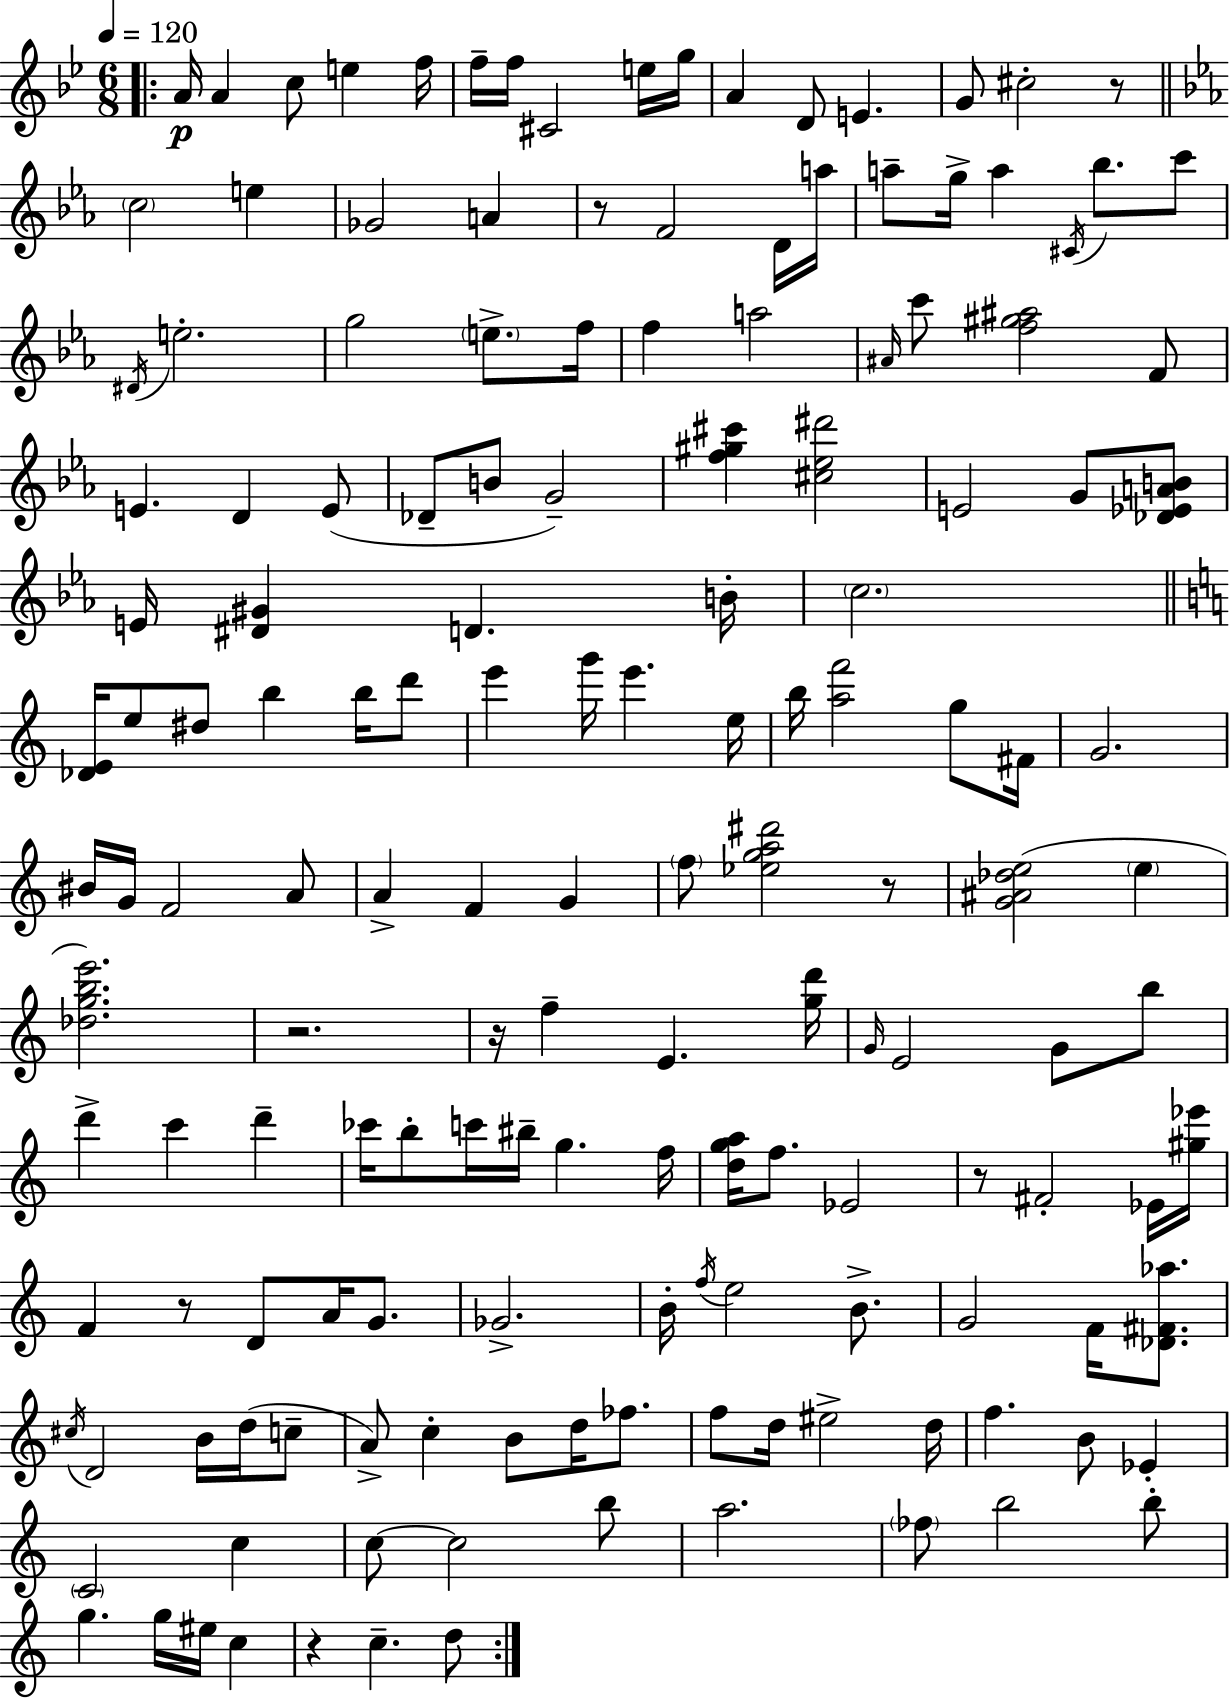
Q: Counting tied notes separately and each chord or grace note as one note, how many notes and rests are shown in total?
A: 156